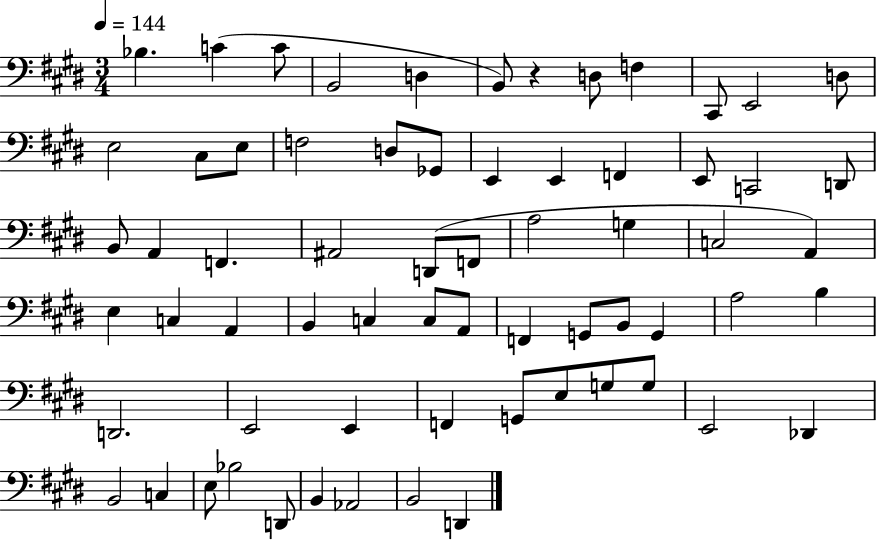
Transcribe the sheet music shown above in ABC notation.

X:1
T:
M:3/4
L:1/8
Q:1/4=144
K:E clef=bass
_B,3 (=C2 =C | B,,4 =D,2 | B,,) z2 =D, =F,2 | C,, E,,4 =D, |
E,4 C, E, | =F,4 =D, _G,, | E,,2 E,,2 =F,,2 | E,, =C,,4 =D,, |
B,, A,,2 =F,,3 | ^A,,4 (=D,, =F,, | A,4 =G,2 | =C,4 A,,2) |
E,2 =C,2 A,,2 | B,,2 =C,2 =C, A,, | =F,,2 =G,, B,, =G,,2 | A,4 B,2 |
=D,,6 | E,,4 E,,2 | =F,,2 =G,, E, =G, =G, | E,,4 _D,,2 |
B,,4 =C,2 | E, _B,4 =D,, | B,,2 _A,,4 | B,,4 =D,,2 |]